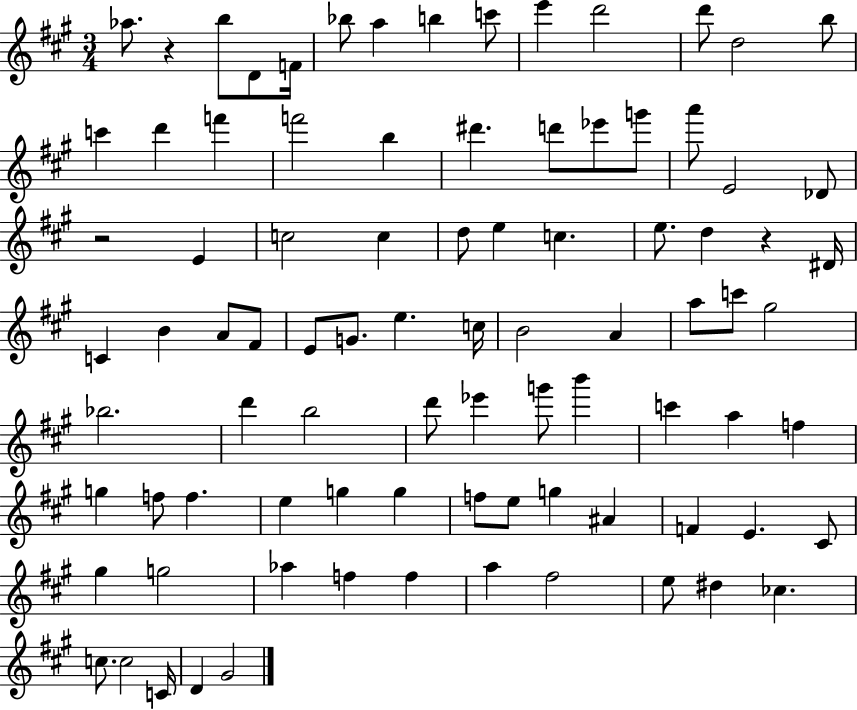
X:1
T:
M:3/4
L:1/8
K:A
_a3/2 z2 b D =F/2 | _b a2 =b2 =c' | e'2 d'4 | d' d4 b |
=c'2 d'2 =f'2 | =f'4 b2 | ^d'3 =d' _e' =g' | a' E4 _D |
z4 E2 | =c4 =c2 | d e2 =c3 | e3/2 d2 z2 ^D/2 |
=C2 B2 A F | E =G3/2 e3 =c/2 | B4 A2 | a =c' g4 |
_b6 | d'2 b4 | d' _e'2 =g' b'2 | =c'2 a2 =f2 |
=g2 =f =f3 | e2 =g2 =g2 | =f e =g2 ^A2 | =F2 E3 C |
g2 =g4 | _a2 =f2 =f2 | a2 f4 | e ^d2 _c3 |
=c3/2 =c4 =C/2 | D2 G4 |]